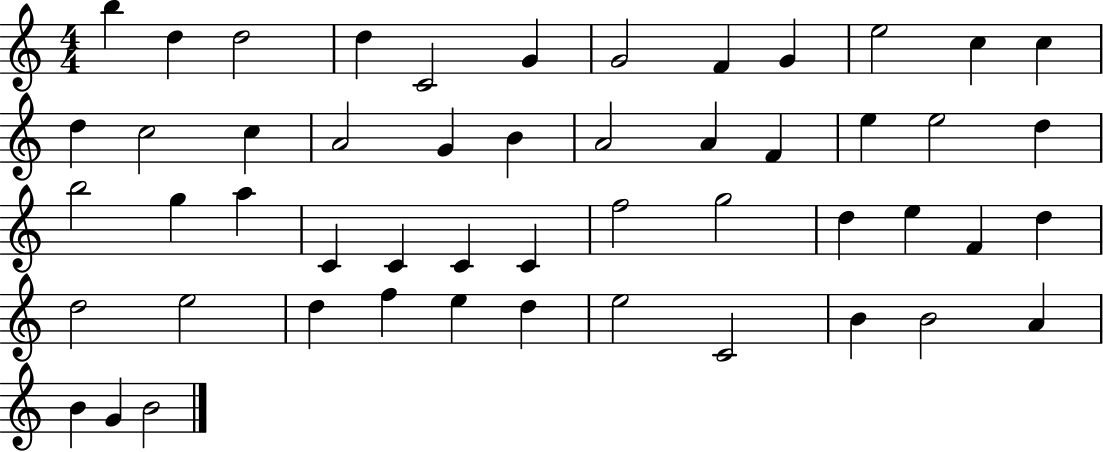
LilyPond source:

{
  \clef treble
  \numericTimeSignature
  \time 4/4
  \key c \major
  b''4 d''4 d''2 | d''4 c'2 g'4 | g'2 f'4 g'4 | e''2 c''4 c''4 | \break d''4 c''2 c''4 | a'2 g'4 b'4 | a'2 a'4 f'4 | e''4 e''2 d''4 | \break b''2 g''4 a''4 | c'4 c'4 c'4 c'4 | f''2 g''2 | d''4 e''4 f'4 d''4 | \break d''2 e''2 | d''4 f''4 e''4 d''4 | e''2 c'2 | b'4 b'2 a'4 | \break b'4 g'4 b'2 | \bar "|."
}